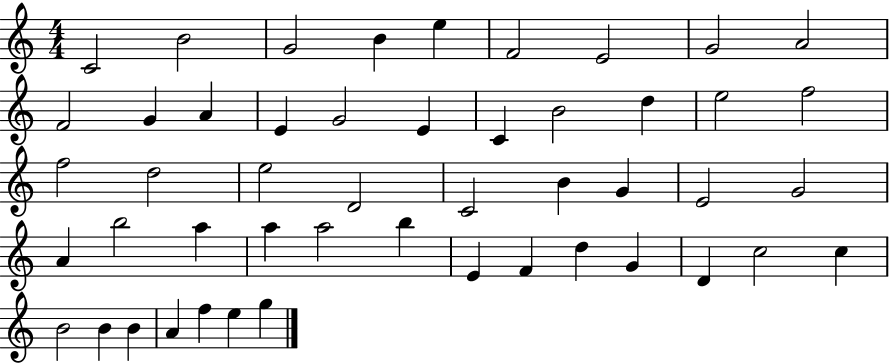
C4/h B4/h G4/h B4/q E5/q F4/h E4/h G4/h A4/h F4/h G4/q A4/q E4/q G4/h E4/q C4/q B4/h D5/q E5/h F5/h F5/h D5/h E5/h D4/h C4/h B4/q G4/q E4/h G4/h A4/q B5/h A5/q A5/q A5/h B5/q E4/q F4/q D5/q G4/q D4/q C5/h C5/q B4/h B4/q B4/q A4/q F5/q E5/q G5/q